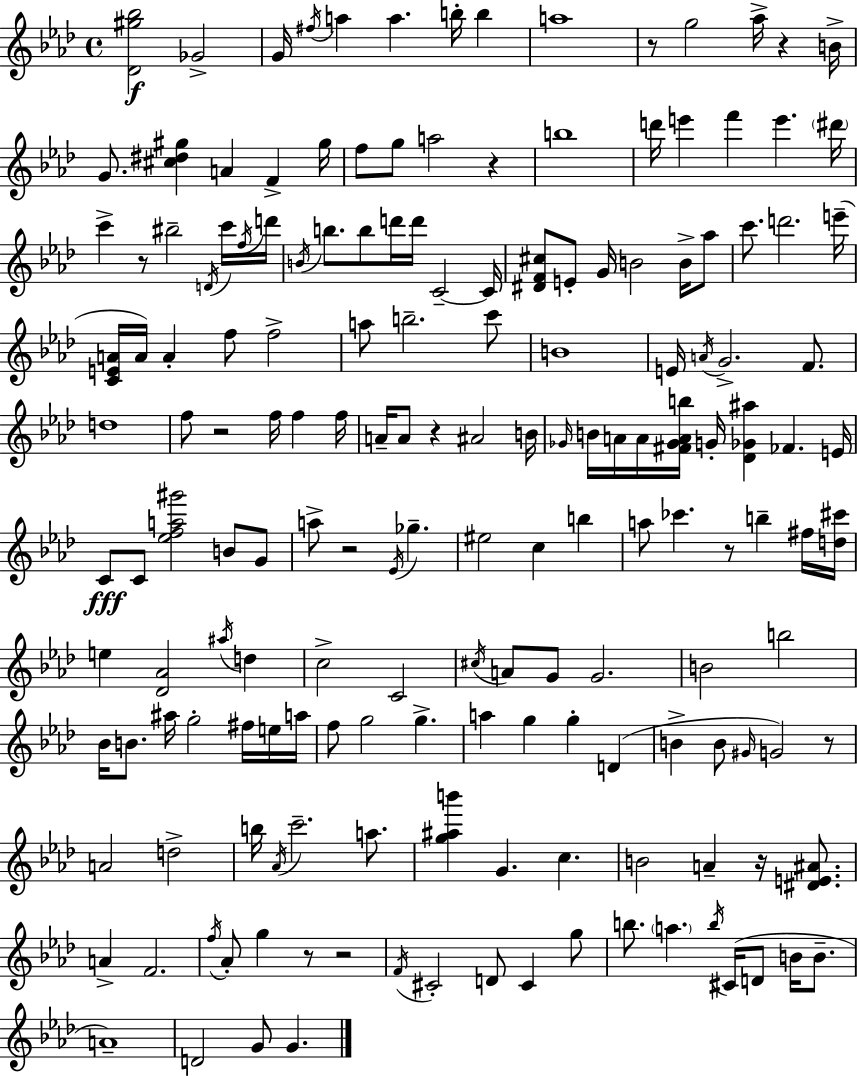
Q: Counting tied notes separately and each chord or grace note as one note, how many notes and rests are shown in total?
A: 170